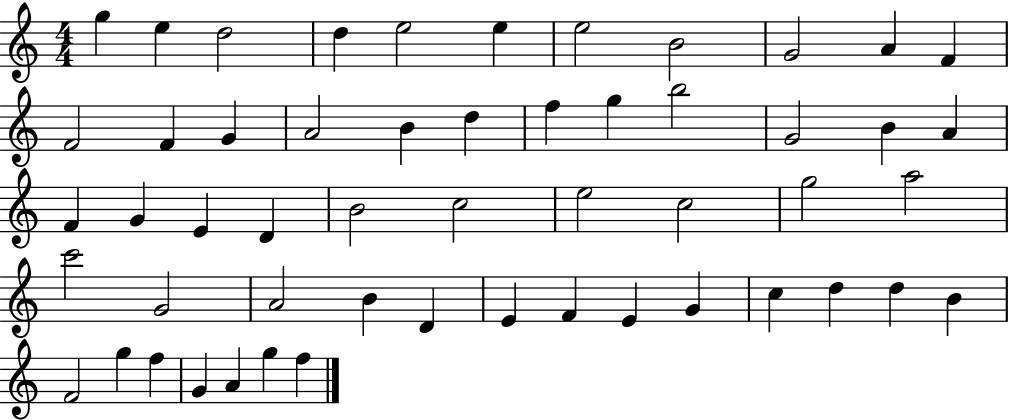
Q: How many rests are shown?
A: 0